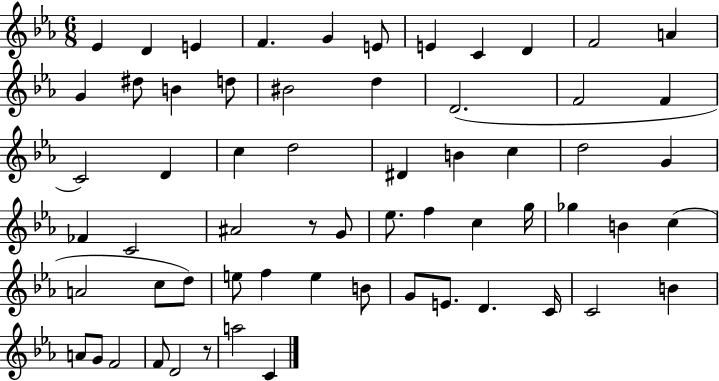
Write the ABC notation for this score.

X:1
T:
M:6/8
L:1/8
K:Eb
E2 D2 =E2 | F3 G2 =E | =E2 C2 D2 | F4 =A2 |
G2 ^d =B2 =d | ^B4 d2 | (D6 | F4 F2 |
C4) D2 | c2 d4 | ^D2 =B2 c2 | d4 G2 |
_F2 C4 | ^A4 z G | e3/2 f2 c2 g/2 | _g2 =B2 (c2 |
=A4 c d) | =e f2 =e2 =B | G =E3/2 D3 C/2 | C4 =B2 |
=A G F4 | F D4 z | =a4 C2 |]